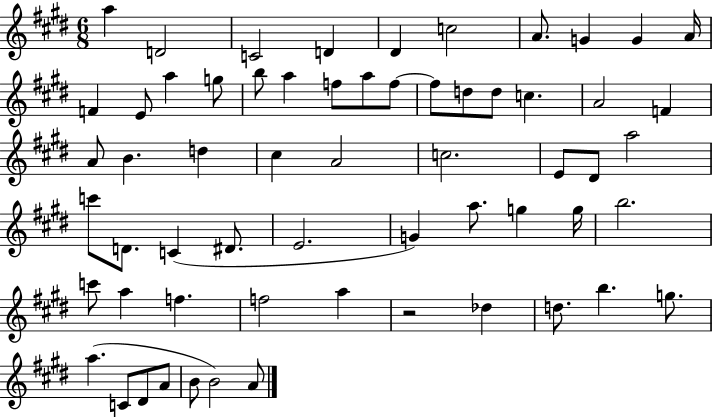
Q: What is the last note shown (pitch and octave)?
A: A4